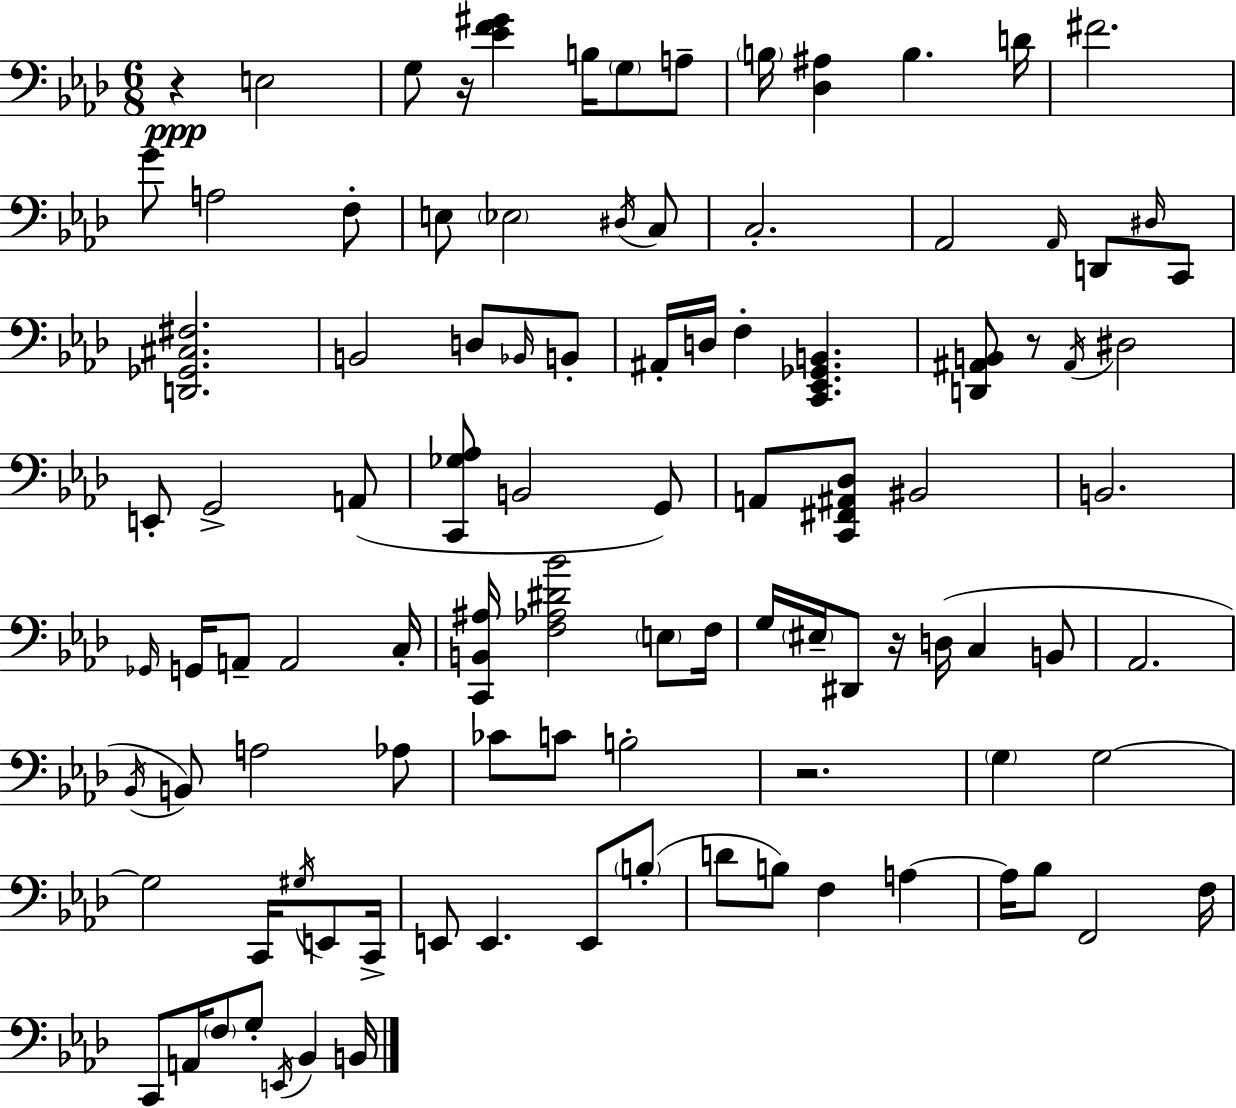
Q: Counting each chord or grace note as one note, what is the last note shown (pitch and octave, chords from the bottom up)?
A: B2